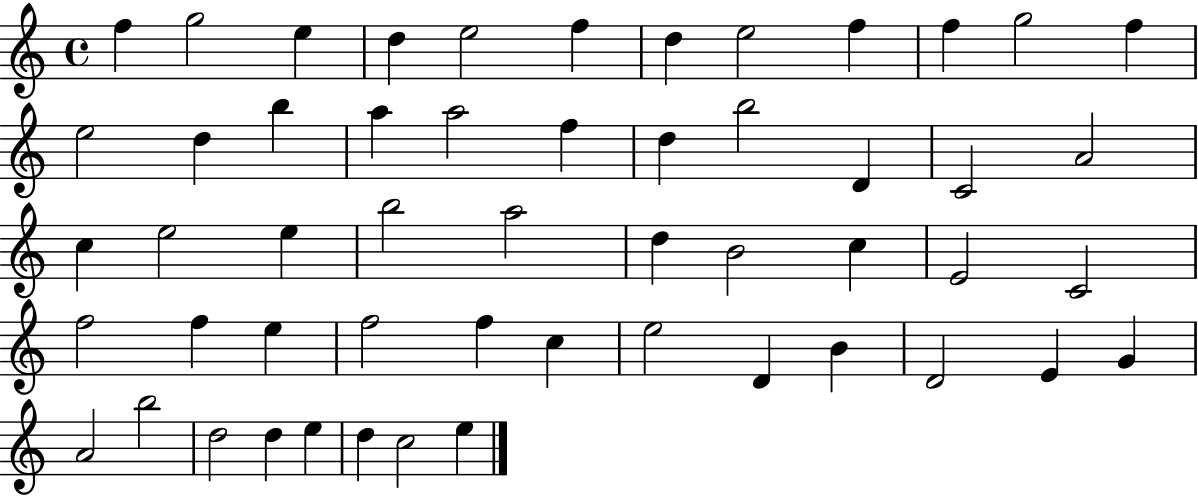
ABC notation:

X:1
T:
M:C
L:1/8
K:C
f2 g4 e2 | d2 e4 f2 | d2 e4 f2 | f2 g4 f2 |
e4 d2 b2 | a2 a4 f2 | d2 b4 D2 | C4 A4 |
c2 e4 e2 | b4 a4 | d2 B4 c2 | E4 C4 |
f4 f2 e2 | f4 f2 c2 | e4 D2 B2 | D4 E2 G2 |
A4 b4 | d4 d2 e2 | d2 c4 e2 |]